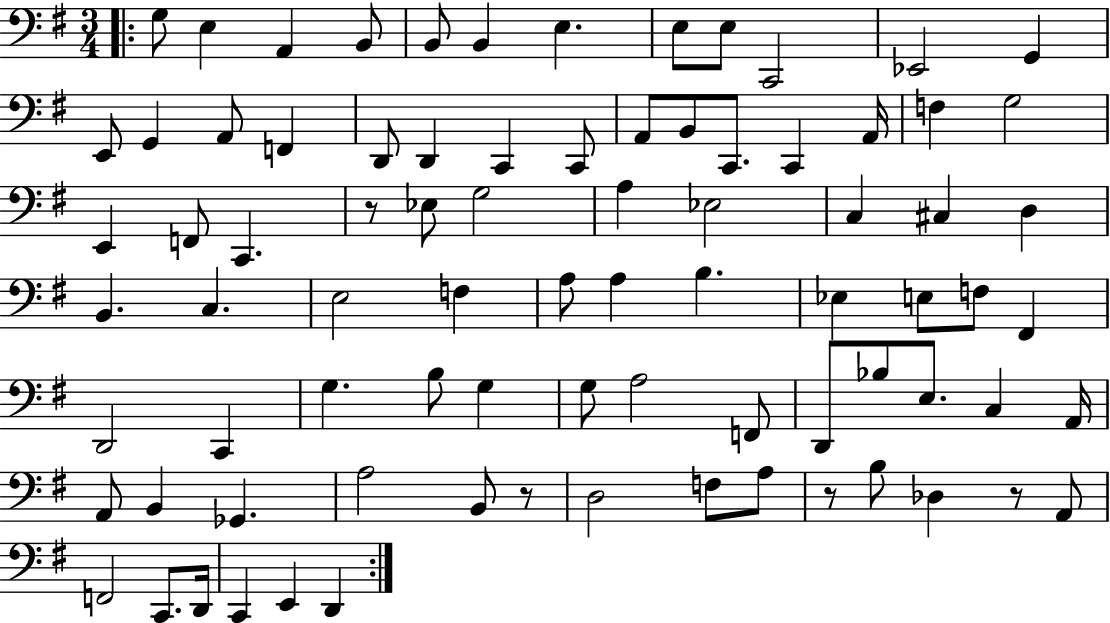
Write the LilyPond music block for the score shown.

{
  \clef bass
  \numericTimeSignature
  \time 3/4
  \key g \major
  \repeat volta 2 { \bar ".|:" g8 e4 a,4 b,8 | b,8 b,4 e4. | e8 e8 c,2 | ees,2 g,4 | \break e,8 g,4 a,8 f,4 | d,8 d,4 c,4 c,8 | a,8 b,8 c,8. c,4 a,16 | f4 g2 | \break e,4 f,8 c,4. | r8 ees8 g2 | a4 ees2 | c4 cis4 d4 | \break b,4. c4. | e2 f4 | a8 a4 b4. | ees4 e8 f8 fis,4 | \break d,2 c,4 | g4. b8 g4 | g8 a2 f,8 | d,8 bes8 e8. c4 a,16 | \break a,8 b,4 ges,4. | a2 b,8 r8 | d2 f8 a8 | r8 b8 des4 r8 a,8 | \break f,2 c,8. d,16 | c,4 e,4 d,4 | }
}